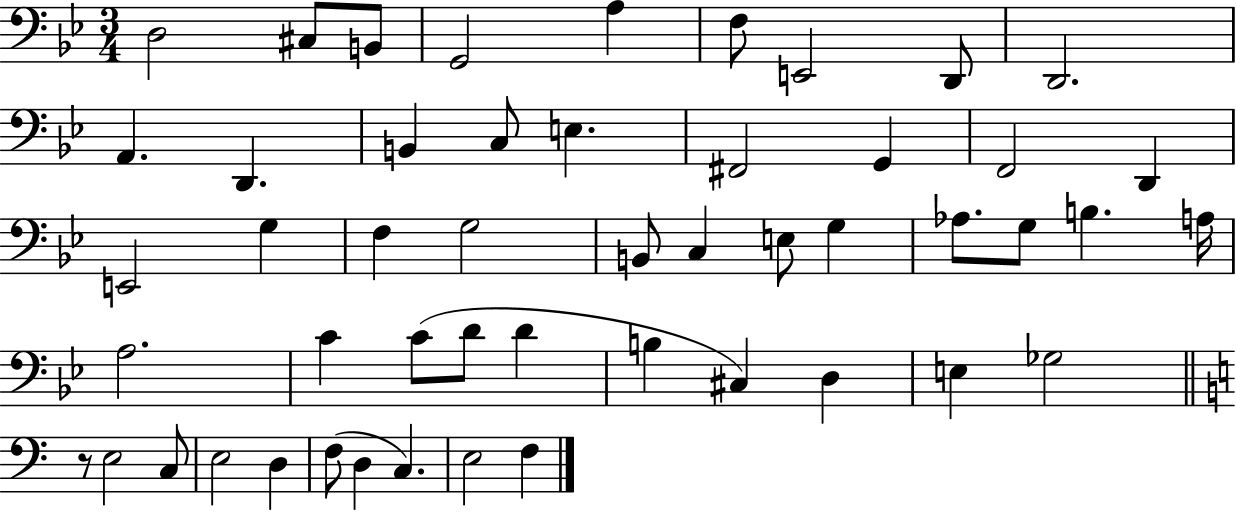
D3/h C#3/e B2/e G2/h A3/q F3/e E2/h D2/e D2/h. A2/q. D2/q. B2/q C3/e E3/q. F#2/h G2/q F2/h D2/q E2/h G3/q F3/q G3/h B2/e C3/q E3/e G3/q Ab3/e. G3/e B3/q. A3/s A3/h. C4/q C4/e D4/e D4/q B3/q C#3/q D3/q E3/q Gb3/h R/e E3/h C3/e E3/h D3/q F3/e D3/q C3/q. E3/h F3/q